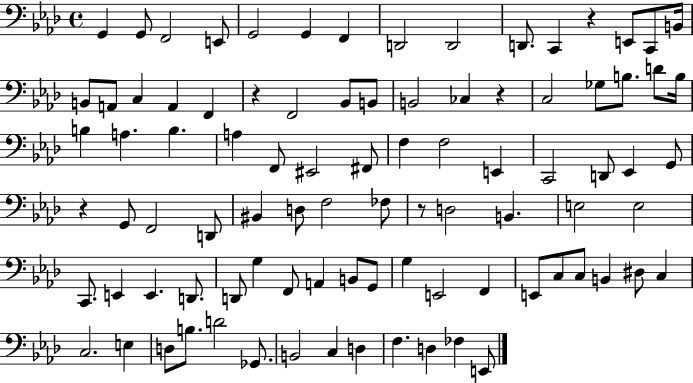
{
  \clef bass
  \time 4/4
  \defaultTimeSignature
  \key aes \major
  g,4 g,8 f,2 e,8 | g,2 g,4 f,4 | d,2 d,2 | d,8. c,4 r4 e,8 c,8 b,16 | \break b,8 a,8 c4 a,4 f,4 | r4 f,2 bes,8 b,8 | b,2 ces4 r4 | c2 ges8 b8. d'8 b16 | \break b4 a4. b4. | a4 f,8 eis,2 fis,8 | f4 f2 e,4 | c,2 d,8 ees,4 g,8 | \break r4 g,8 f,2 d,8 | bis,4 d8 f2 fes8 | r8 d2 b,4. | e2 e2 | \break c,8. e,4 e,4. d,8. | d,8 g4 f,8 a,4 b,8 g,8 | g4 e,2 f,4 | e,8 c8 c8 b,4 dis8 c4 | \break c2. e4 | d8 b8. d'2 ges,8. | b,2 c4 d4 | f4. d4 fes4 e,8 | \break \bar "|."
}